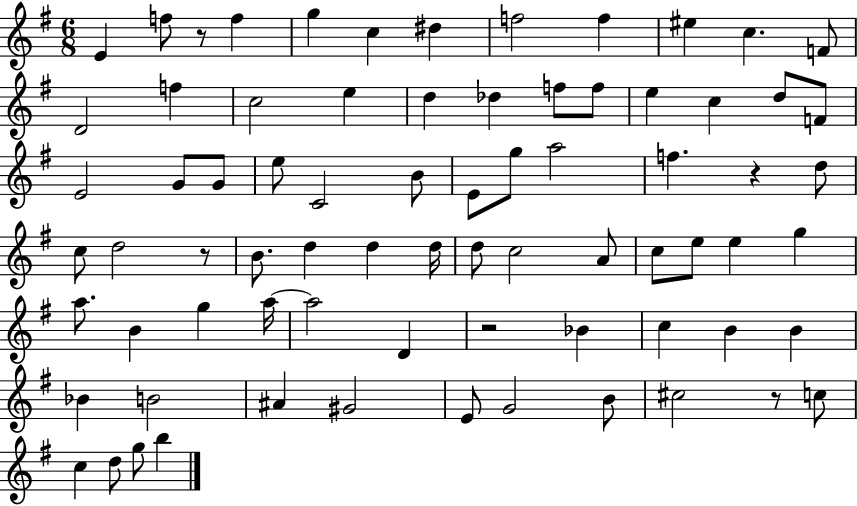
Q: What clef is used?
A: treble